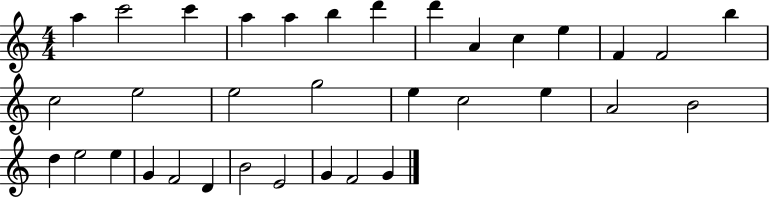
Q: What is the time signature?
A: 4/4